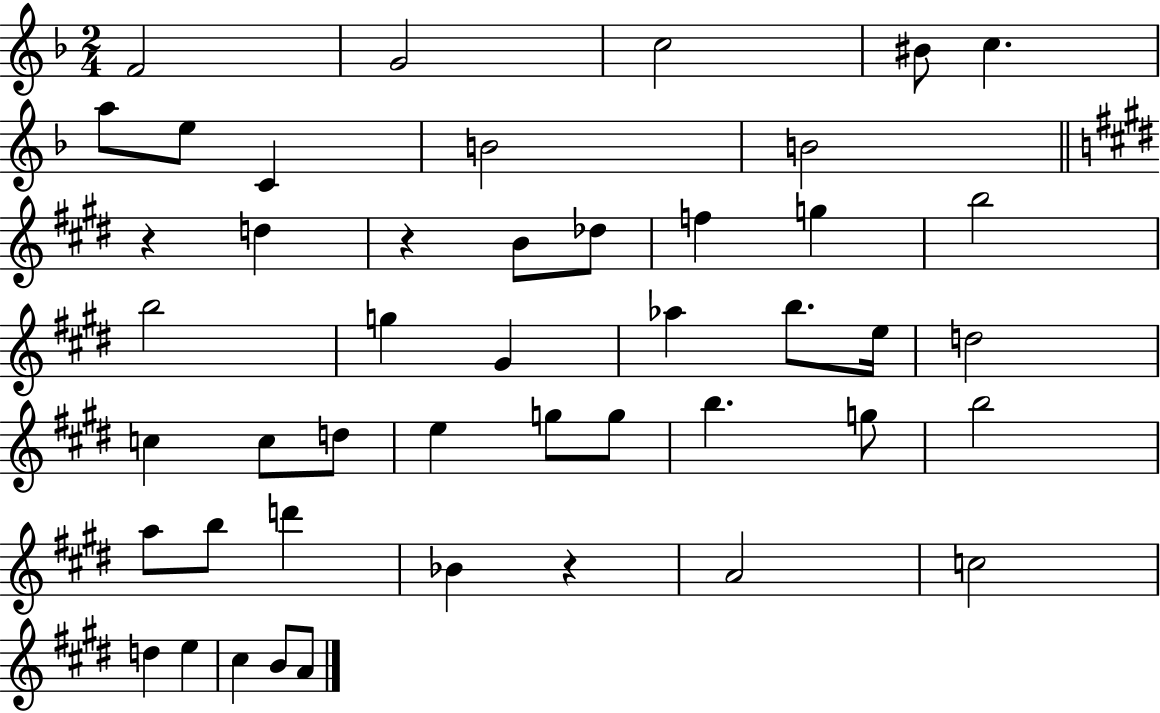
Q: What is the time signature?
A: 2/4